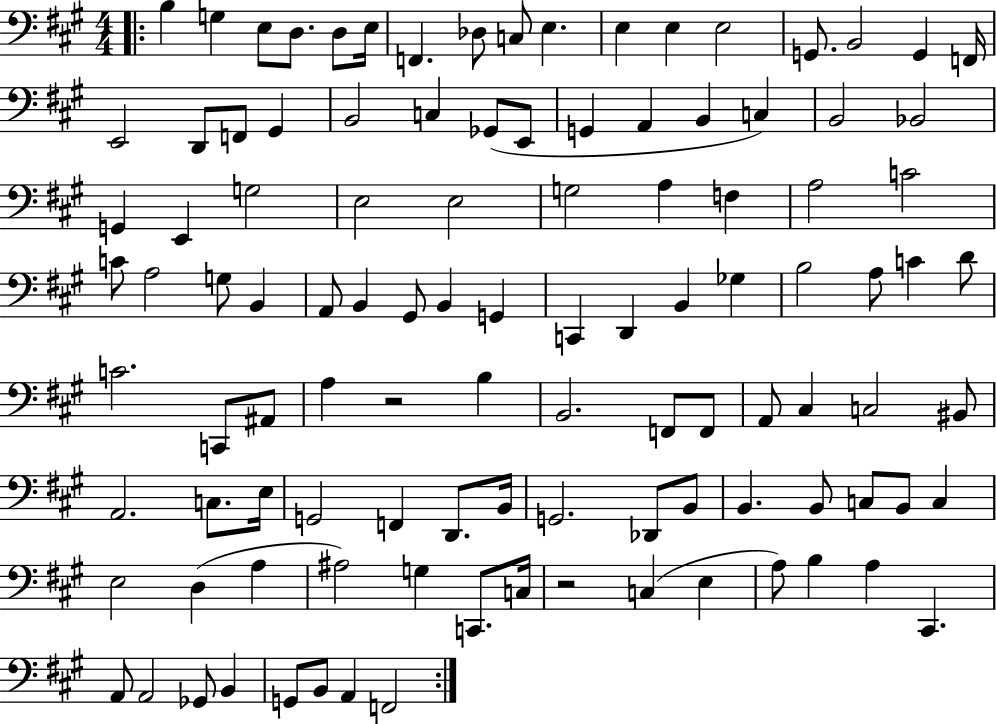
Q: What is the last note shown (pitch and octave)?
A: F2